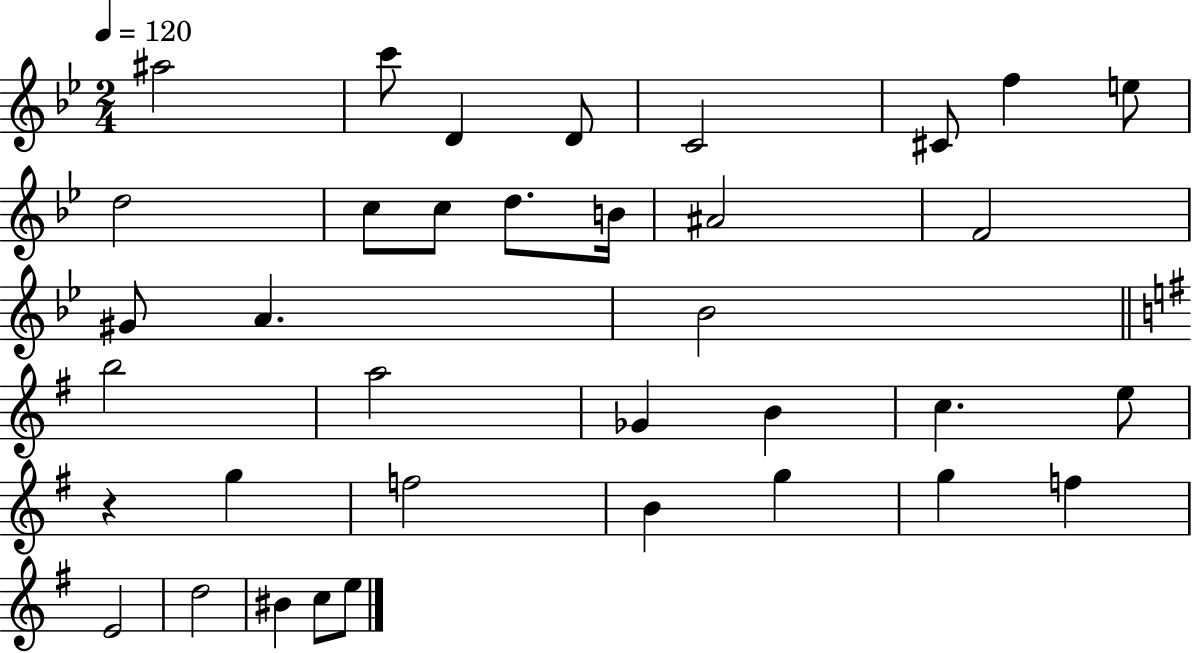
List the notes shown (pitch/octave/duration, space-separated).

A#5/h C6/e D4/q D4/e C4/h C#4/e F5/q E5/e D5/h C5/e C5/e D5/e. B4/s A#4/h F4/h G#4/e A4/q. Bb4/h B5/h A5/h Gb4/q B4/q C5/q. E5/e R/q G5/q F5/h B4/q G5/q G5/q F5/q E4/h D5/h B#4/q C5/e E5/e